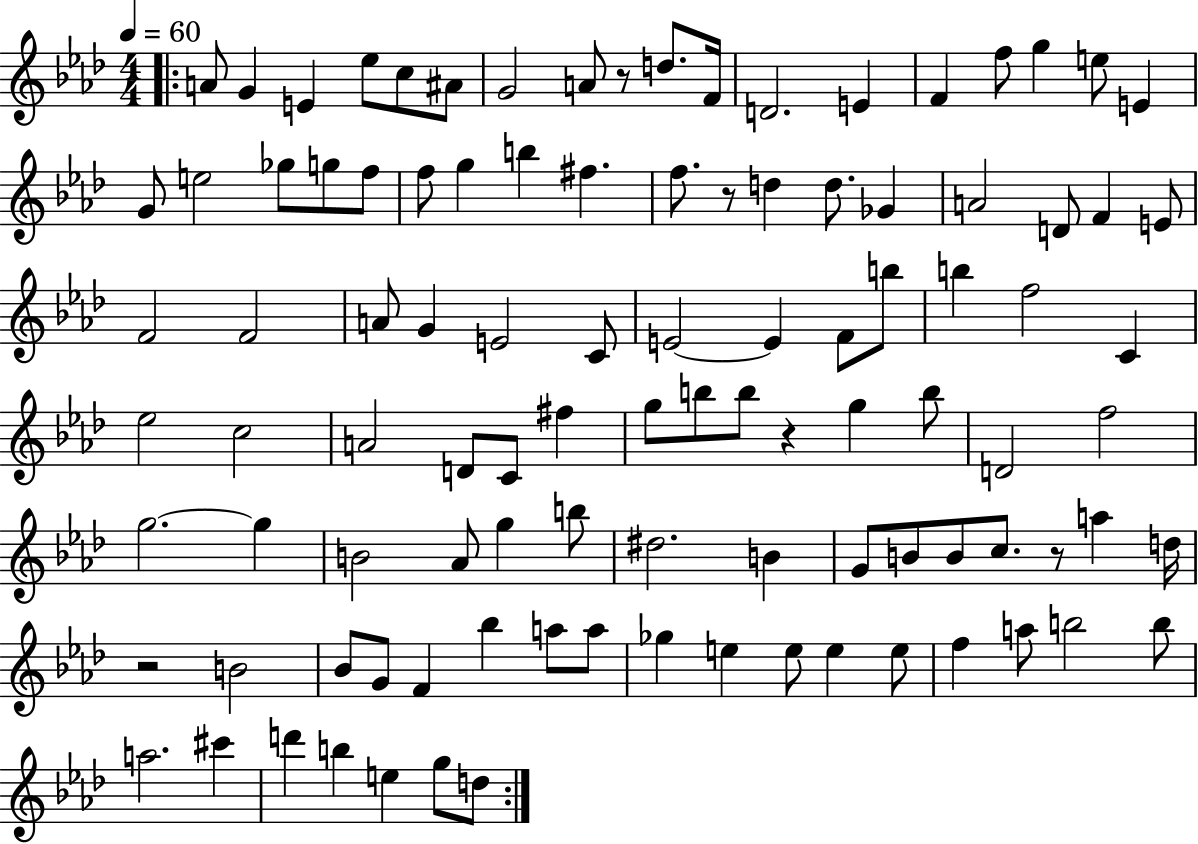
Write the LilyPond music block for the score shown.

{
  \clef treble
  \numericTimeSignature
  \time 4/4
  \key aes \major
  \tempo 4 = 60
  \repeat volta 2 { \bar ".|:" a'8 g'4 e'4 ees''8 c''8 ais'8 | g'2 a'8 r8 d''8. f'16 | d'2. e'4 | f'4 f''8 g''4 e''8 e'4 | \break g'8 e''2 ges''8 g''8 f''8 | f''8 g''4 b''4 fis''4. | f''8. r8 d''4 d''8. ges'4 | a'2 d'8 f'4 e'8 | \break f'2 f'2 | a'8 g'4 e'2 c'8 | e'2~ e'4 f'8 b''8 | b''4 f''2 c'4 | \break ees''2 c''2 | a'2 d'8 c'8 fis''4 | g''8 b''8 b''8 r4 g''4 b''8 | d'2 f''2 | \break g''2.~ g''4 | b'2 aes'8 g''4 b''8 | dis''2. b'4 | g'8 b'8 b'8 c''8. r8 a''4 d''16 | \break r2 b'2 | bes'8 g'8 f'4 bes''4 a''8 a''8 | ges''4 e''4 e''8 e''4 e''8 | f''4 a''8 b''2 b''8 | \break a''2. cis'''4 | d'''4 b''4 e''4 g''8 d''8 | }
}